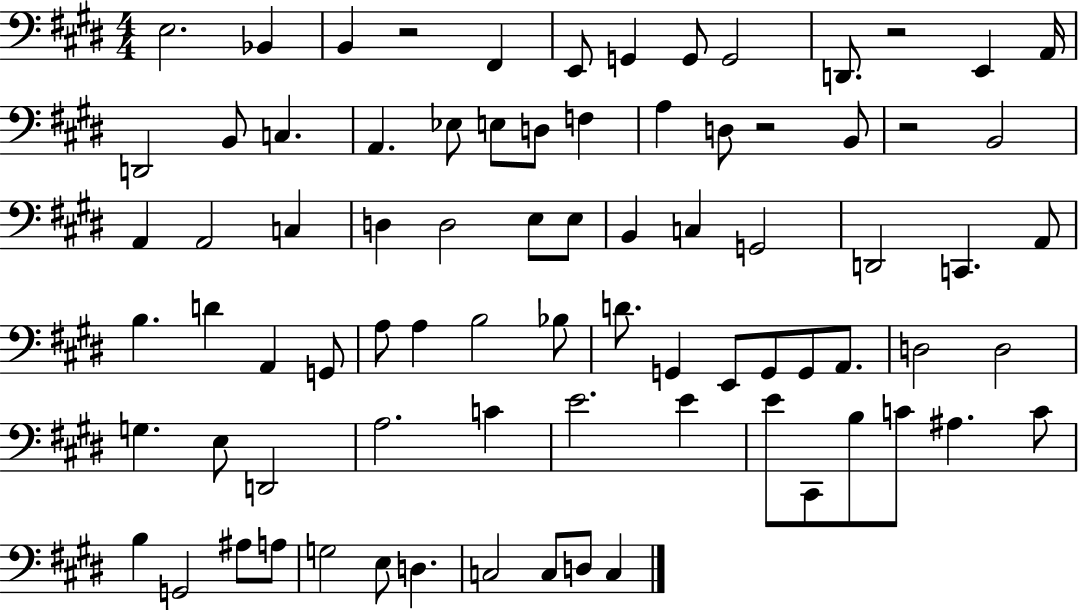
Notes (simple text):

E3/h. Bb2/q B2/q R/h F#2/q E2/e G2/q G2/e G2/h D2/e. R/h E2/q A2/s D2/h B2/e C3/q. A2/q. Eb3/e E3/e D3/e F3/q A3/q D3/e R/h B2/e R/h B2/h A2/q A2/h C3/q D3/q D3/h E3/e E3/e B2/q C3/q G2/h D2/h C2/q. A2/e B3/q. D4/q A2/q G2/e A3/e A3/q B3/h Bb3/e D4/e. G2/q E2/e G2/e G2/e A2/e. D3/h D3/h G3/q. E3/e D2/h A3/h. C4/q E4/h. E4/q E4/e C#2/e B3/e C4/e A#3/q. C4/e B3/q G2/h A#3/e A3/e G3/h E3/e D3/q. C3/h C3/e D3/e C3/q